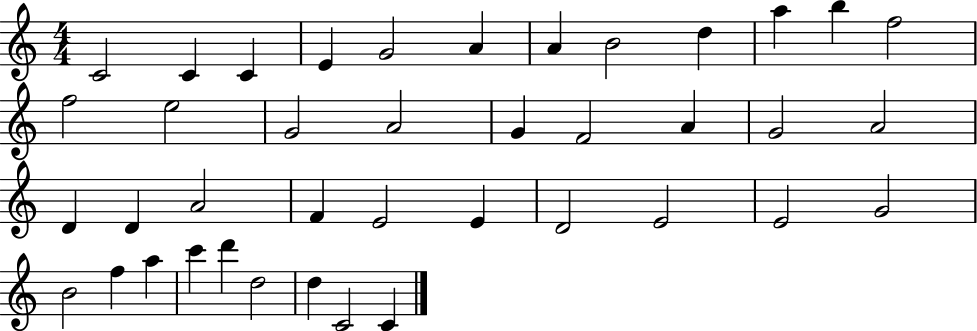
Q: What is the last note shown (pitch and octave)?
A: C4